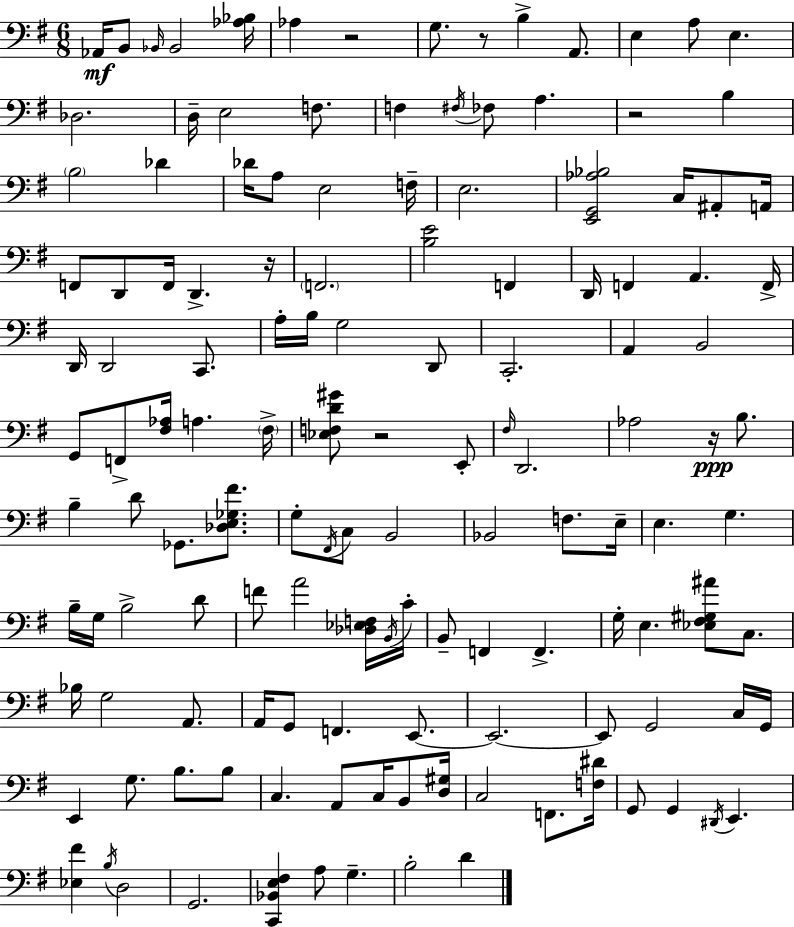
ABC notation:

X:1
T:
M:6/8
L:1/8
K:Em clef=bass
!mf!_A,,/2 B,, {_B,,/2} _B,,4 [_A,_B,]/2 | _A,2 z4 | G,3/2 z !accent!B,2 A,,3/2 | E,2 A, E,3 |
_D,6 | !tenuto!D,/2 E,4 =F,3/2 | =F,2 {/^F,/2} _F, A,3 | z4 B,2 |
B,4 _D2 | _D/2 A, E,4 !tenuto!=F,/2 | E,6 | [E,,G,,_A,_B,]4 C,/2 .^A,, =A,,/2 |
=F,, D,, =F,,/2 !accent!D,,3 z/2 | =F,,6 | [B,E]4 =F,,2 | D,,/2 =F,,2 A,,3 !accent!=F,,/2 |
D,,/2 D,,4 C,,3/2 | .A,/2 B,/2 G,4 D,, | .C,,6 | A,,2 B,,4 |
G,, !accent!=F,, [^F,_A,]/2 =A,3 !accent!^F,/2 | [_E,=F,D^G] z4 .=E,, | {F,/2} D,,6 | _A,4 !ppp!z/2 B,3/2 |
!tenuto!B,2 D _G,,3/2 [_D,E,_G,F]3/2 | .G, {/F,,/2} C, B,,4 | _B,,4 =F,3/2 !tenuto!E,/2 | E,3 G,3 |
!tenuto!B,/2 G,/2 !accent!B,4 D | =F A4 [_D,_E,=F,]/2 {/B,,/2} .C/2 | !tenuto!B,, =F,,2 !accent!=F,,3 | .G,/2 E,3 [_E,F,^G,^A] C,3/2 |
_B,/2 G,4 A,,3/2 | A,,/2 G,, =F,,3 E,,3/2- | E,,6- | E,, G,,4 C,/2 G,,/2 |
E,,2 G,3/2 B,3/2 B, | C,3 A,, C,/2 B,, [D,^G,]/2 | C,4 =F,,3/2 [=F,^D]/2 | G,, G,,2 {/^D,,/2} E,,3 |
[_E,F]2 {/B,/2} D,4 | G,,6 | [C,,_B,,E,F,]2 A, !tenuto!G,3 | .B,4 D2 |]